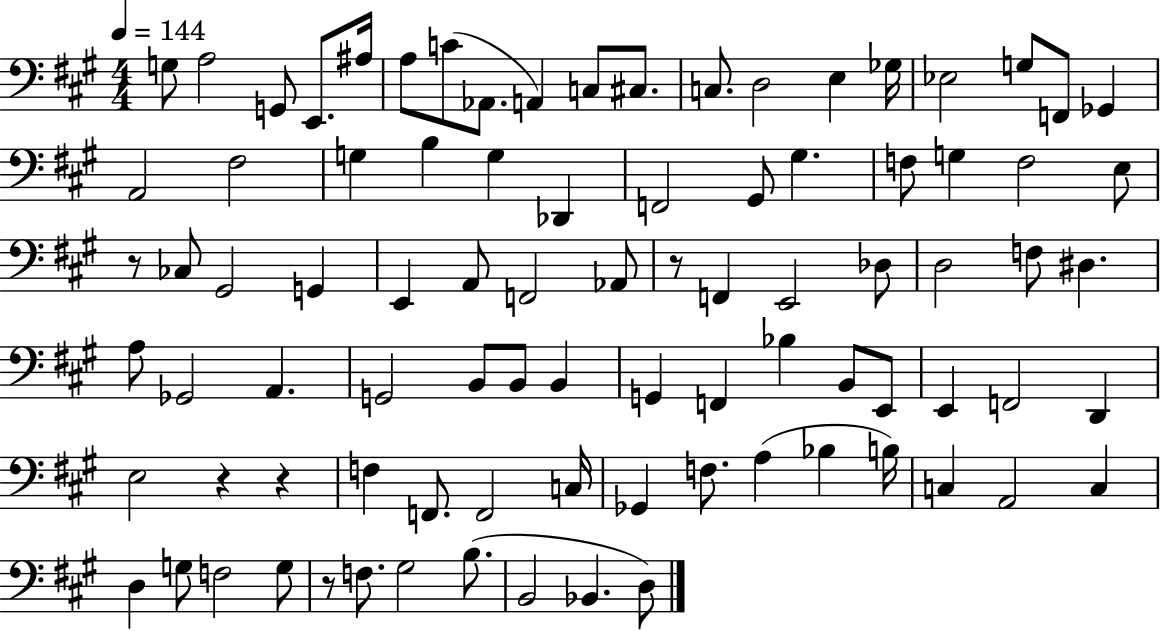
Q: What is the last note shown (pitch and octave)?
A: D3